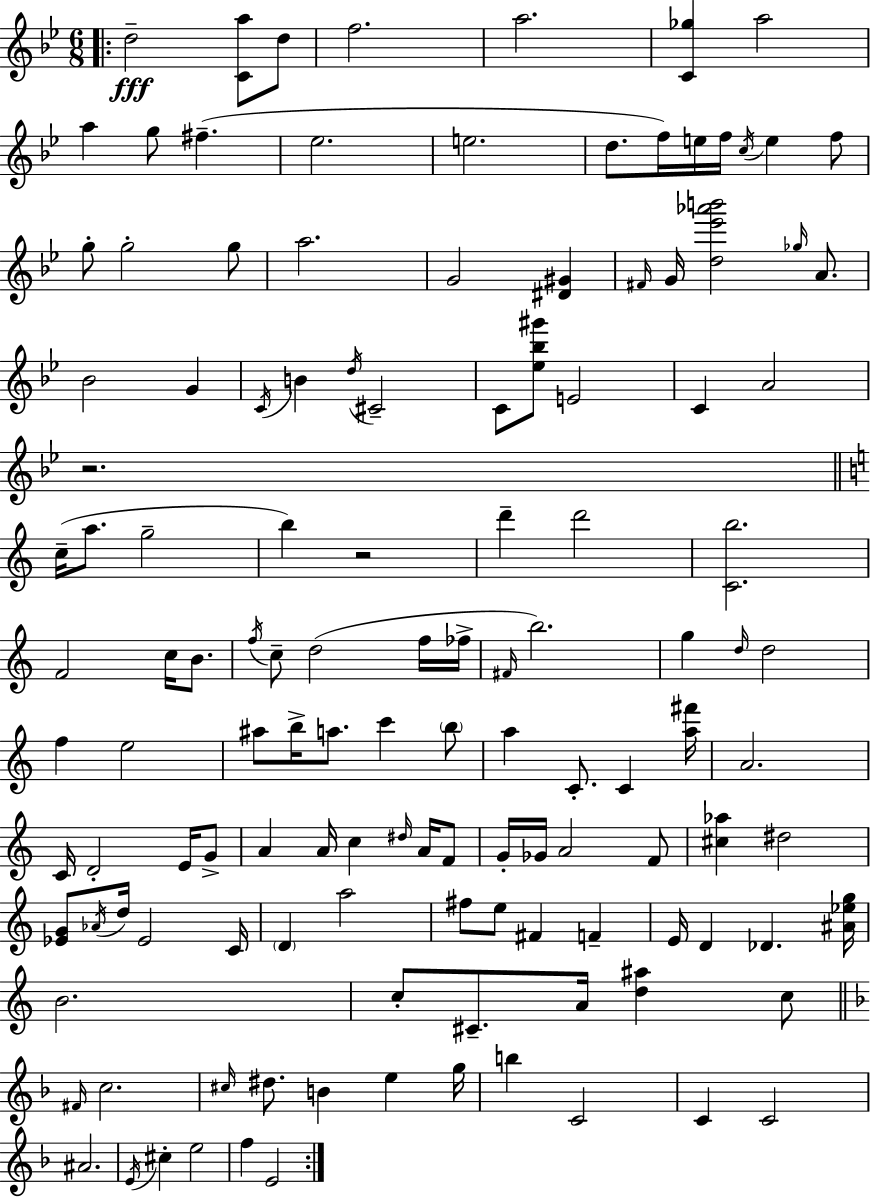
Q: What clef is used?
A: treble